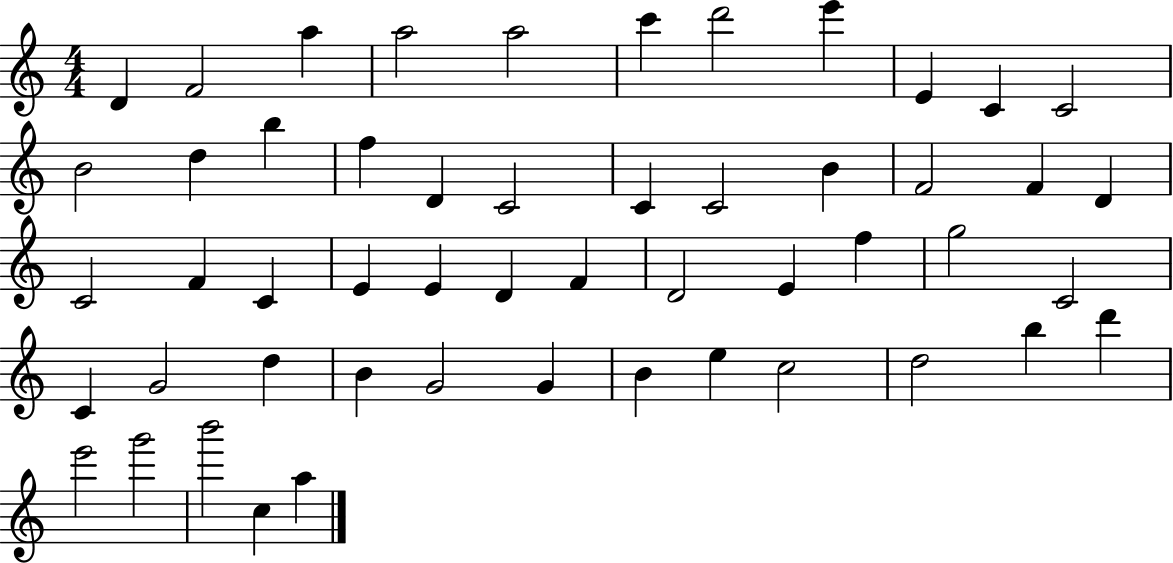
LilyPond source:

{
  \clef treble
  \numericTimeSignature
  \time 4/4
  \key c \major
  d'4 f'2 a''4 | a''2 a''2 | c'''4 d'''2 e'''4 | e'4 c'4 c'2 | \break b'2 d''4 b''4 | f''4 d'4 c'2 | c'4 c'2 b'4 | f'2 f'4 d'4 | \break c'2 f'4 c'4 | e'4 e'4 d'4 f'4 | d'2 e'4 f''4 | g''2 c'2 | \break c'4 g'2 d''4 | b'4 g'2 g'4 | b'4 e''4 c''2 | d''2 b''4 d'''4 | \break e'''2 g'''2 | b'''2 c''4 a''4 | \bar "|."
}